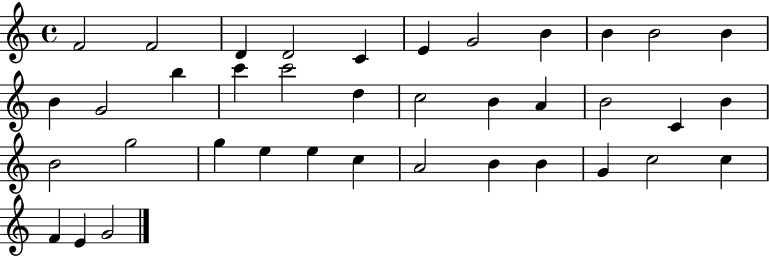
{
  \clef treble
  \time 4/4
  \defaultTimeSignature
  \key c \major
  f'2 f'2 | d'4 d'2 c'4 | e'4 g'2 b'4 | b'4 b'2 b'4 | \break b'4 g'2 b''4 | c'''4 c'''2 d''4 | c''2 b'4 a'4 | b'2 c'4 b'4 | \break b'2 g''2 | g''4 e''4 e''4 c''4 | a'2 b'4 b'4 | g'4 c''2 c''4 | \break f'4 e'4 g'2 | \bar "|."
}